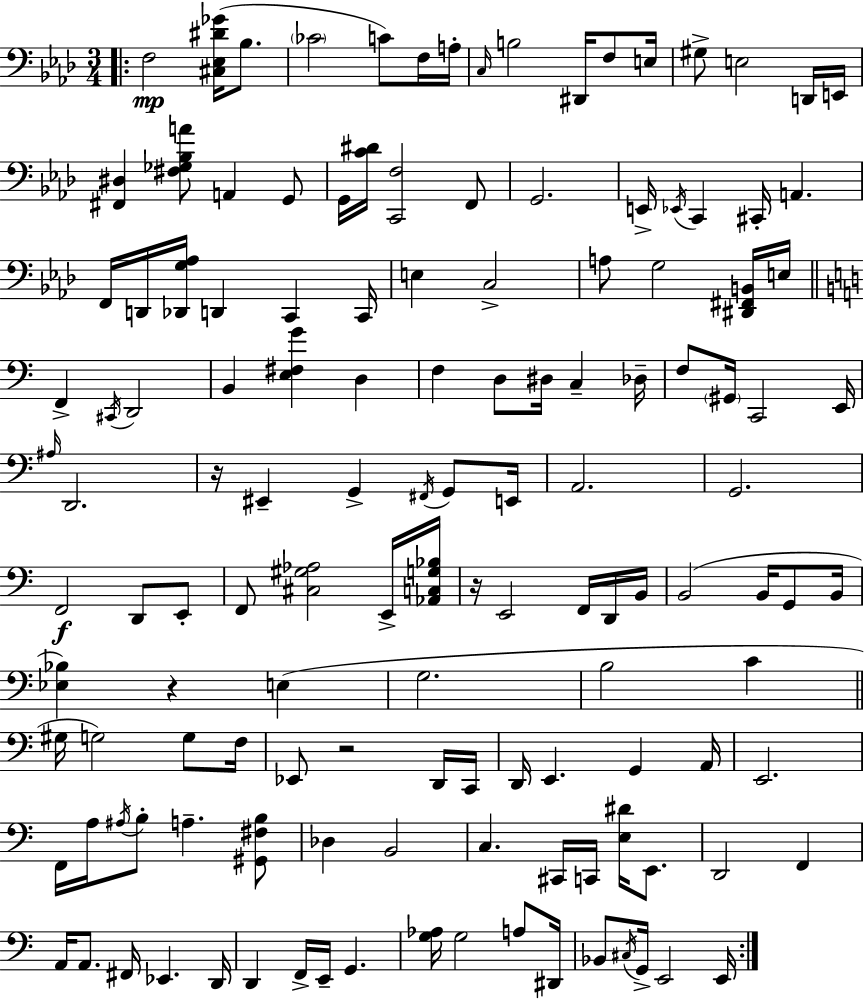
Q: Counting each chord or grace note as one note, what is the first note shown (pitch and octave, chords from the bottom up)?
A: F3